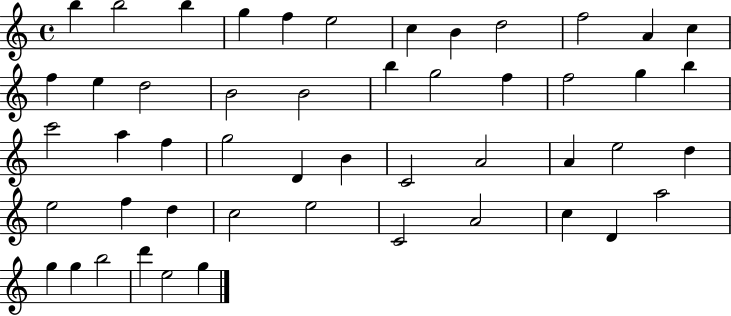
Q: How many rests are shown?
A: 0